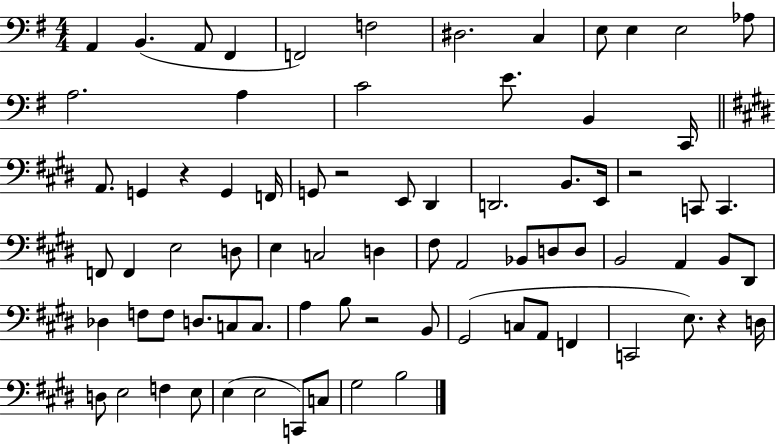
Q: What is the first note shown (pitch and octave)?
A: A2